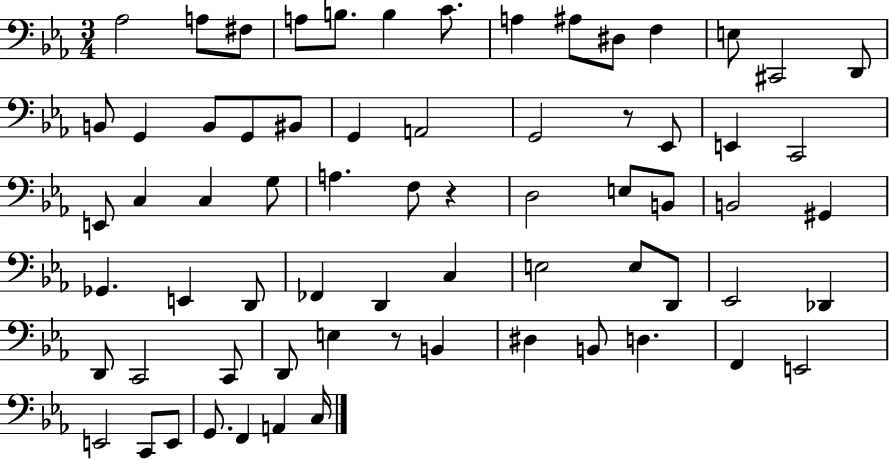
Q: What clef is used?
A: bass